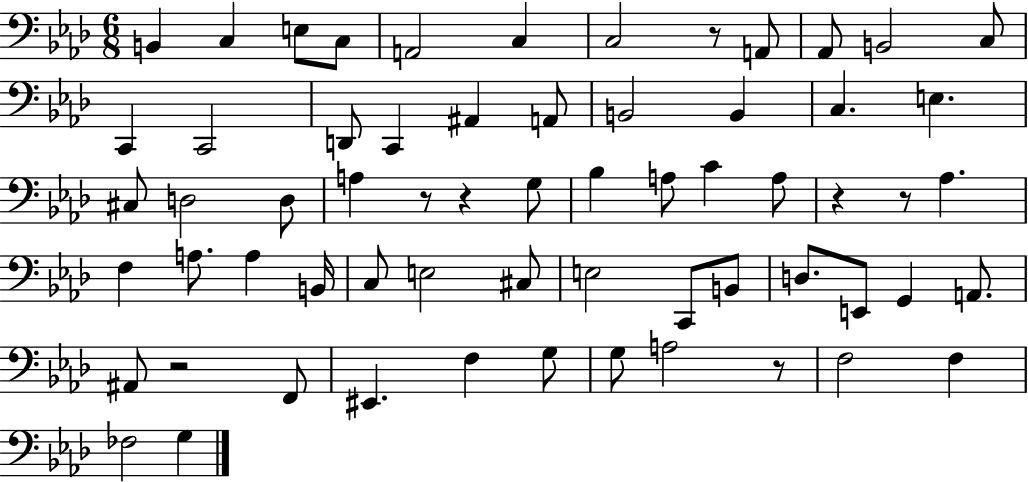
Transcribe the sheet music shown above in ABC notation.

X:1
T:
M:6/8
L:1/8
K:Ab clef=bass
=B,,2 C,2 =E, C, | =A,,4 C,2 | C,4 z =A,, | A,, =B,,4 C, |
C,,2 C,,4 | =D,, C,,2 ^A,,2 =A,, | =B,,4 =B,,2 | C,3 =E,3 |
^C, =D,4 =D, | =A,2 z z2 G, | B,2 =A, C2 =A, | z2 z A,3 |
F,2 =A,3/2 =A,2 =B,,/2 | C, =E,4 ^C, | =E,4 C,, =B,, | =D,3/2 =E,, G,,2 =A,,3/2 |
^A,, z4 F,, | ^E,,3 F,2 G, | G, =A,4 z | F,4 F,2 |
_F,4 G,2 |]